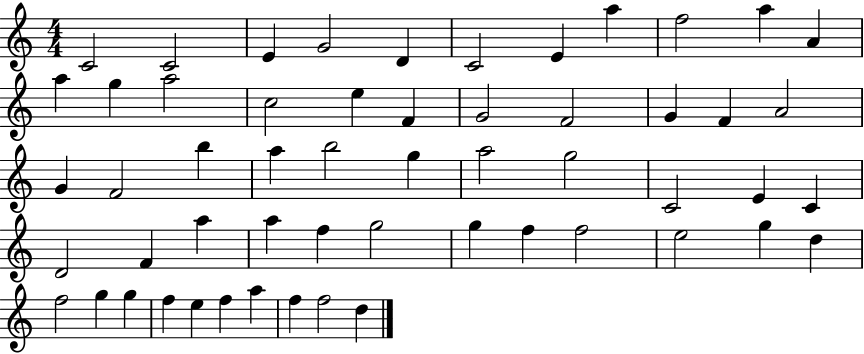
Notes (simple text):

C4/h C4/h E4/q G4/h D4/q C4/h E4/q A5/q F5/h A5/q A4/q A5/q G5/q A5/h C5/h E5/q F4/q G4/h F4/h G4/q F4/q A4/h G4/q F4/h B5/q A5/q B5/h G5/q A5/h G5/h C4/h E4/q C4/q D4/h F4/q A5/q A5/q F5/q G5/h G5/q F5/q F5/h E5/h G5/q D5/q F5/h G5/q G5/q F5/q E5/q F5/q A5/q F5/q F5/h D5/q